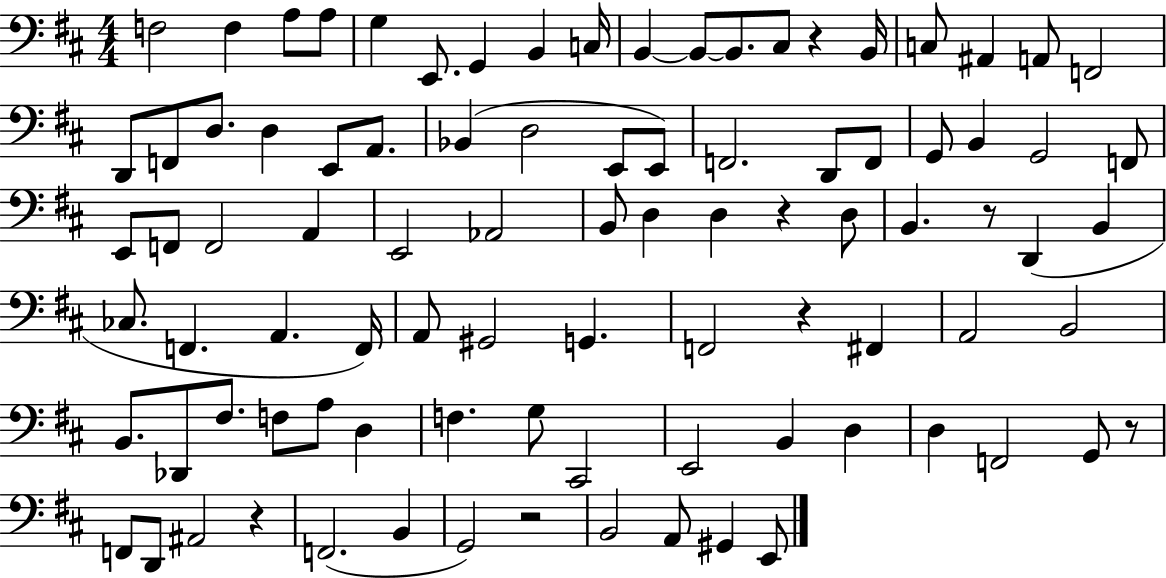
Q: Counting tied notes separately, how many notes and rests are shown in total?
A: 91